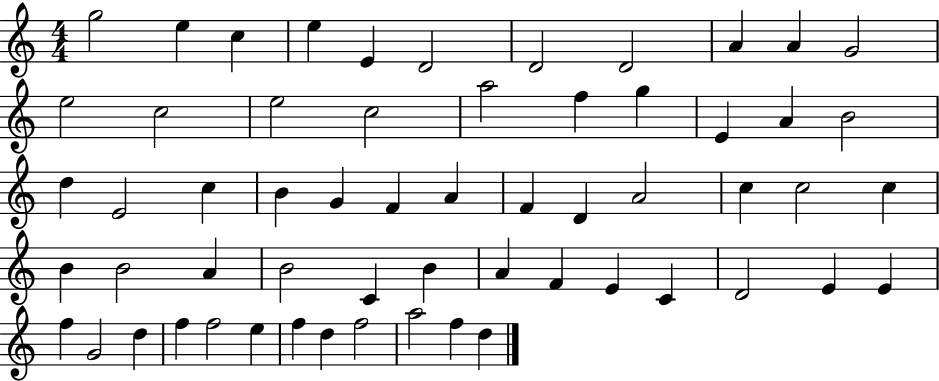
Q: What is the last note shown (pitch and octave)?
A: D5